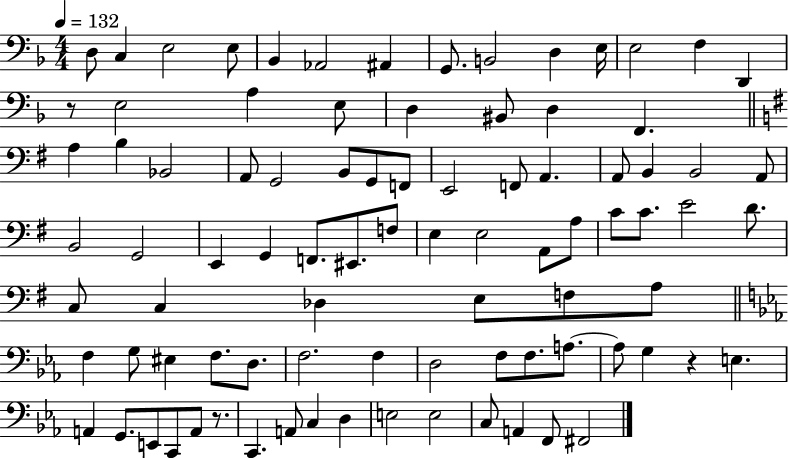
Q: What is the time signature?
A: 4/4